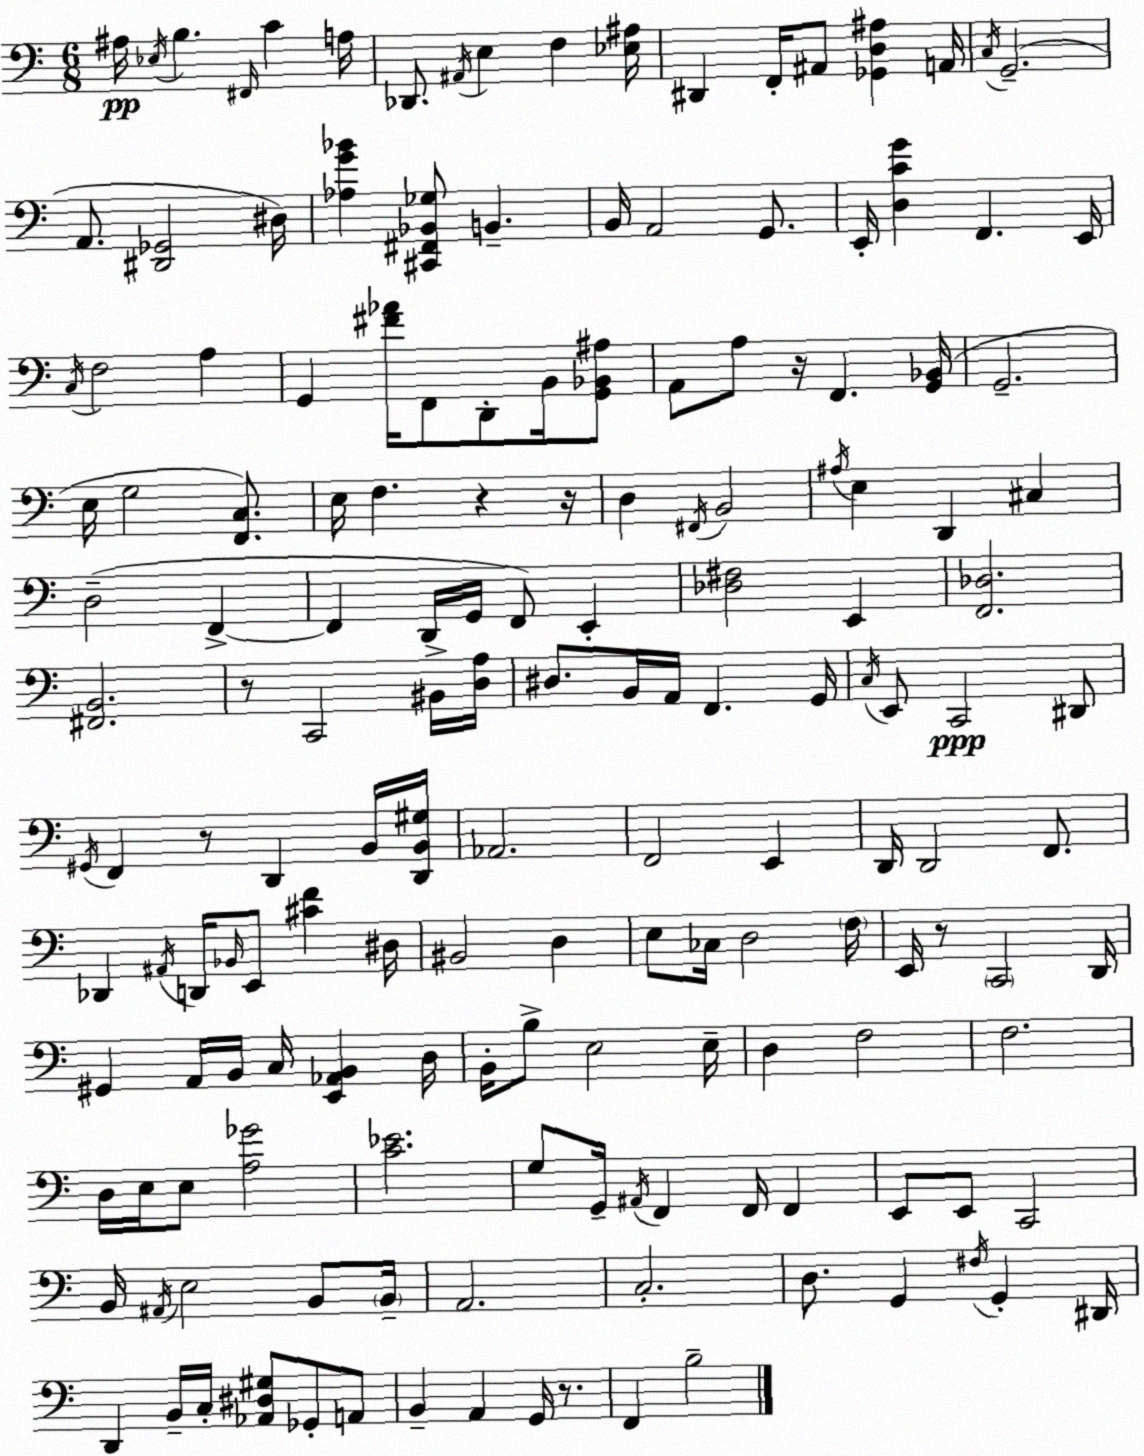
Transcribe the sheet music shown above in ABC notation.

X:1
T:
M:6/8
L:1/8
K:Am clef=bass
!pp!^A,/2 {/_E,/2} B,3 {^F,,/2} C2 =A,/2 | _D,,3/2 {/^A,,/2} E,2 F,2 [_E,^A,]/2 | ^D,,2 .F,,/2 ^A,, [_G,,=D,^A,]2 =A,,/2 | {/C,/2} (!tenuto!G,,6 |
A,,3/2 [^D,,_G,,]4 ^D,/2) | [_A,G_B]2 [^C,,^F,,_B,,_G,] !tenuto!=B,,3 | B,,/2 A,,4 G,,3/2 | .E,,/2 [D,CG]2 F,,3 E,,/2 |
{/C,/2} F,4 A,2 | G,,2 [^F_A]/2 =F,, .D,, B,,/2 [G,,_B,,^A,] | A,, A, z/2 F,,3 ([G,,_B,,]/2 | !tenuto!G,,6 |
E,/2 G,4 [F,,C,]3/2) | E,/2 F,3 z2 z/2 | D,2 {/^F,,/2} B,,4 | {/^A,/2} E,2 D,,2 ^C,2 |
(!tenuto!D,4 !accent!F,,2- | F,,2 D,,/2 G,,/2 F,,) .E,,2 | [_D,^F,]4 E,,2 | [F,,_D,]6 |
[^F,,B,,]6 | z C,,4 !accent!^B,,/2 [D,A,]/2 | ^D,3/2 B,,/2 A,,/2 F,,3 G,,/2 | {/C,/2} E,, !ppp!C,,4 ^D,, |
{/^G,,/2} F,,2 z D,,2 B,,/2 [D,,B,,^G,]/2 | _A,,6 | F,,4 E,,2 | D,,/2 D,,4 F,,3/2 |
_D,,2 {/^A,,/2} =D,,/2 {_B,,/2} E,, [^CF]2 ^D,/2 | ^B,,4 D,2 | E, _C,/2 D,4 F,/2 | E,,/2 z C,,4 D,,/2 |
^G,,2 A,,/2 B,,/2 C,/2 [E,,_A,,B,,]2 D,/2 | .B,,/2 !accent!B, E,4 !tenuto!E,/2 | D,2 F,4 | F,6 |
D,/2 E,/2 E, [A,_G]4 | [C_E]6 | G, !tenuto!G,,/2 {/^A,,/2} F,,2 F,,/2 F,,2 | E,, E,, C,,4 |
B,,/2 {/^A,,/2} E,4 B,, !tenuto!B,,/2 | A,,6 | .C,6 | D,3/2 G,,2 {/^F,/2} .G,,2 ^D,,/2 |
D,,2 !tenuto!B,,/2 .C,/2 [_A,,^D,^G,] ._G,, =A,, | !tenuto!B,,2 A,,2 G,,/2 z3/2 | F,,2 !tenuto!B,4 |]